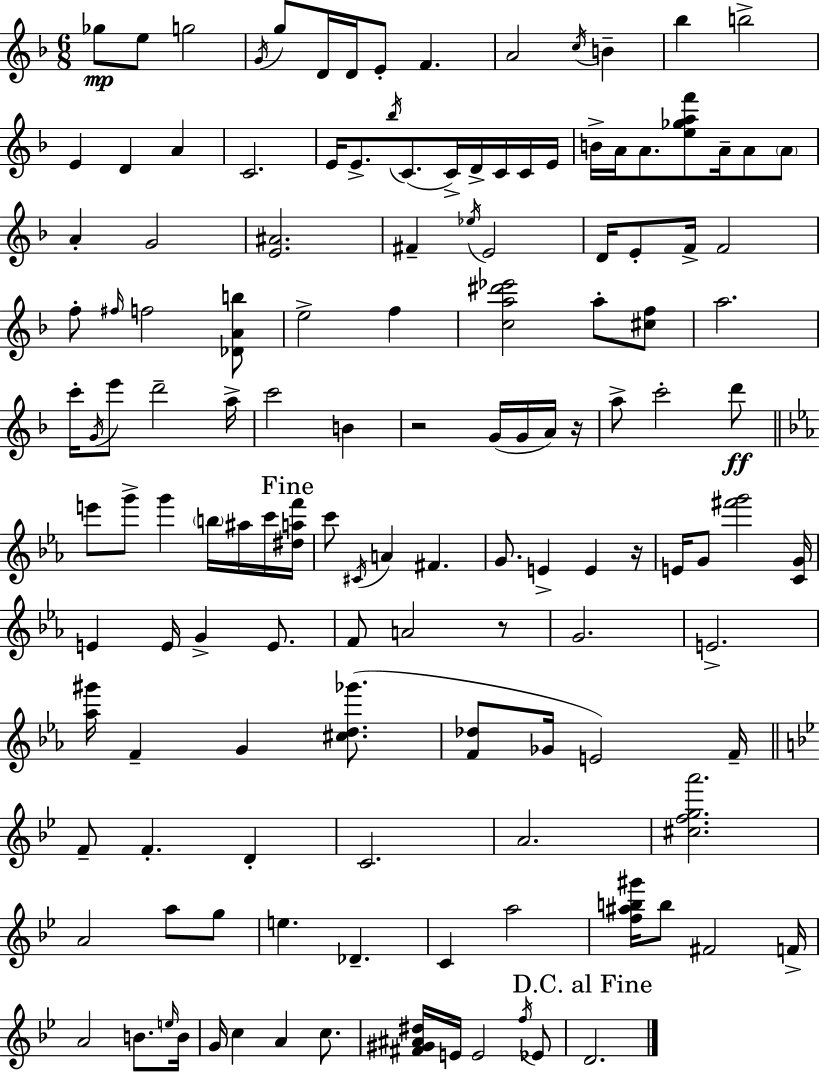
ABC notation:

X:1
T:
M:6/8
L:1/8
K:F
!mp!_g e =g4 | {/G/2} g D/2 D/2 .E F3 | A4 {/c/2} !tenuto!=B2 | b2 !accent!=b4 |
E2 D2 A2 | C6 | E/2 !accent!E3/2 {/b/2} (C3/2 !accent!C/2) !accent!D/2 C/2 C/2 E/2 | !accent!=B/2 A/2 A3/2 [e_gaf'] !tenuto!A/2 A A |
.A2 G4 | [E^A]6 | !tenuto!^F2 {/_e/2} =E4 | D/2 .E !accent!F/2 F4 |
.f {^f/2} =f4 [_DA=b] | !accent!e4 f2 | [ca^d'_e']4 .a [^cf] | a6 |
.c'/2 {/G/2} e' !tenuto!d'4 !accent!a/2 | c'4 =B2 | z4 (G/2 G/2 A/2) z/2 | !accent!a .c'4 !ff!d' ||
K:Eb
=e' !accent!g' g'2 =b/2 ^a/2 c'/2 [^d=af']/2 "^Fine"| c' {/^C/2} =A2 ^F3 | G3/2 !accent!=E2 =E2 z/2 | =E/2 G [^f'g']4 [CG]/2 |
=E2 =E/2 !accent!G2 =E3/2 | F =A4 z | G6 | !accent!=E6 |
[a^g']/2 !tenuto!F2 =G2 ([^cd_g']3/2 | [F_d] _G/2 =E4) !tenuto!F/2 ||
K:Bb
!tenuto!F .F3 .D2 | C6 | A6 | [^cfga']6 |
A4 a g | =e3 !tenuto!_D3 | C2 a4 | [f^a=b^g']/2 =b ^F4 !accent!=F/2 |
A4 =B3/2 {=e/2} =B/2 | G/2 c2 A2 c3/2 | [^F^G^A^d]/2 =E/2 =E4 {/=f/2} _E | D6 "^D.C. al Fine"|]